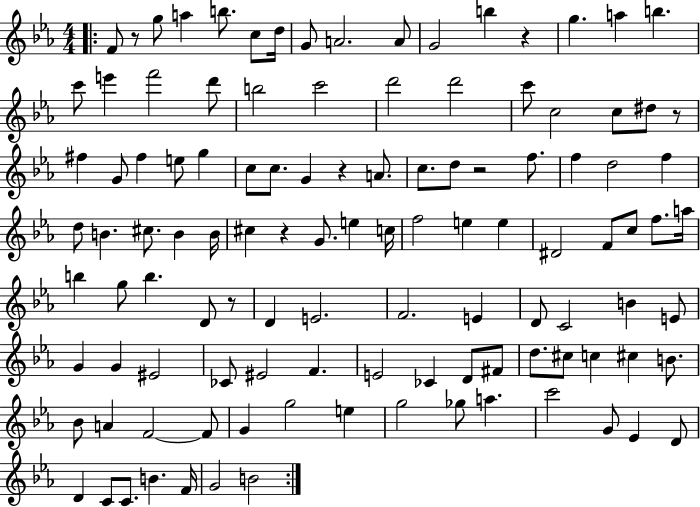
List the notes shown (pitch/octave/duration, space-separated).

F4/e R/e G5/e A5/q B5/e. C5/e D5/s G4/e A4/h. A4/e G4/h B5/q R/q G5/q. A5/q B5/q. C6/e E6/q F6/h D6/e B5/h C6/h D6/h D6/h C6/e C5/h C5/e D#5/e R/e F#5/q G4/e F#5/q E5/e G5/q C5/e C5/e. G4/q R/q A4/e. C5/e. D5/e R/h F5/e. F5/q D5/h F5/q D5/e B4/q. C#5/e. B4/q B4/s C#5/q R/q G4/e. E5/q C5/s F5/h E5/q E5/q D#4/h F4/e C5/e F5/e. A5/s B5/q G5/e B5/q. D4/e R/e D4/q E4/h. F4/h. E4/q D4/e C4/h B4/q E4/e G4/q G4/q E#4/h Cb4/e E#4/h F4/q. E4/h Cb4/q D4/e F#4/e D5/e. C#5/e C5/q C#5/q B4/e. Bb4/e A4/q F4/h F4/e G4/q G5/h E5/q G5/h Gb5/e A5/q. C6/h G4/e Eb4/q D4/e D4/q C4/e C4/e. B4/q. F4/s G4/h B4/h